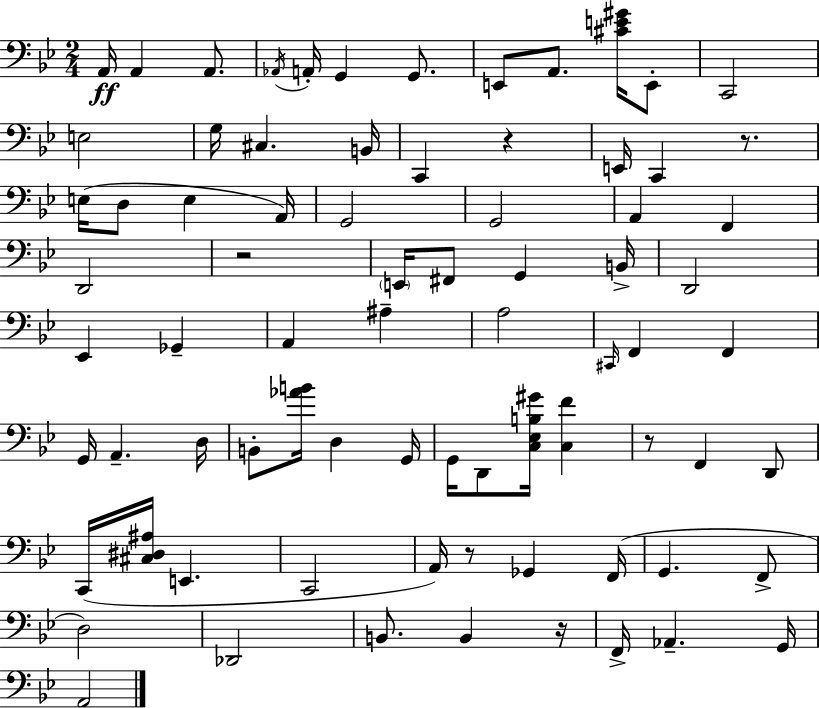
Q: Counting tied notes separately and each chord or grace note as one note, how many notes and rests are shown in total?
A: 77